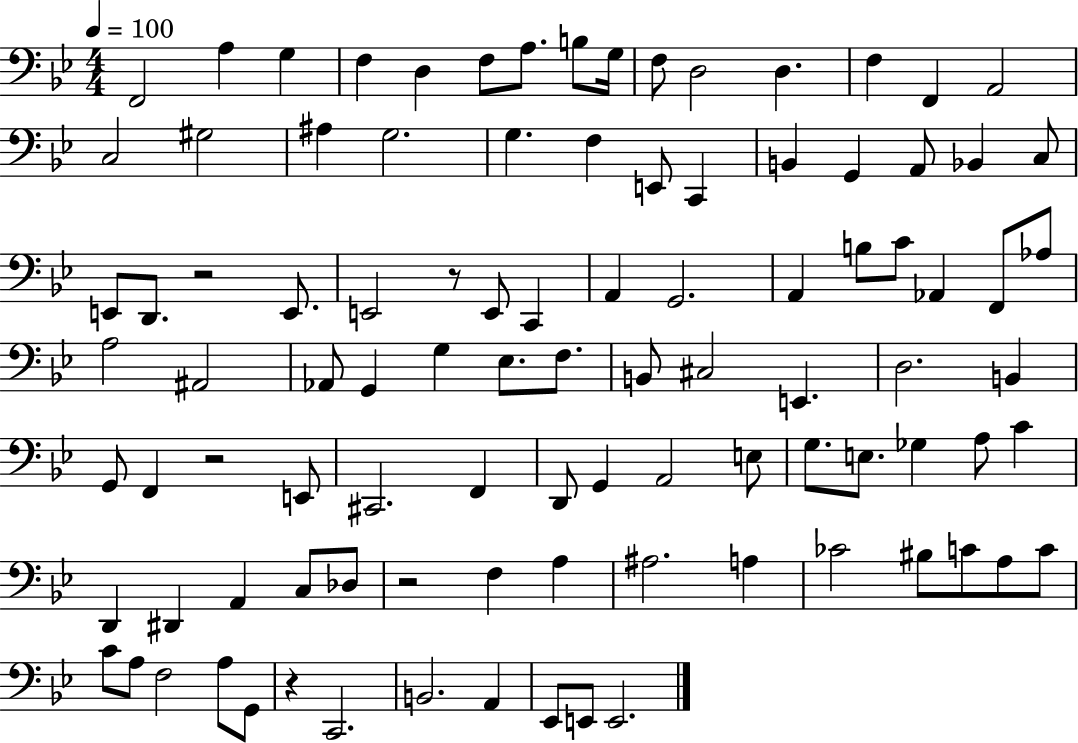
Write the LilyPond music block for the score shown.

{
  \clef bass
  \numericTimeSignature
  \time 4/4
  \key bes \major
  \tempo 4 = 100
  f,2 a4 g4 | f4 d4 f8 a8. b8 g16 | f8 d2 d4. | f4 f,4 a,2 | \break c2 gis2 | ais4 g2. | g4. f4 e,8 c,4 | b,4 g,4 a,8 bes,4 c8 | \break e,8 d,8. r2 e,8. | e,2 r8 e,8 c,4 | a,4 g,2. | a,4 b8 c'8 aes,4 f,8 aes8 | \break a2 ais,2 | aes,8 g,4 g4 ees8. f8. | b,8 cis2 e,4. | d2. b,4 | \break g,8 f,4 r2 e,8 | cis,2. f,4 | d,8 g,4 a,2 e8 | g8. e8. ges4 a8 c'4 | \break d,4 dis,4 a,4 c8 des8 | r2 f4 a4 | ais2. a4 | ces'2 bis8 c'8 a8 c'8 | \break c'8 a8 f2 a8 g,8 | r4 c,2. | b,2. a,4 | ees,8 e,8 e,2. | \break \bar "|."
}